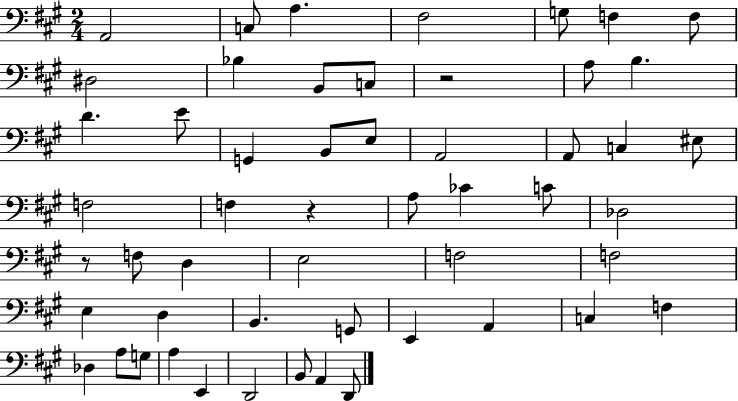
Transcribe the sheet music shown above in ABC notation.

X:1
T:
M:2/4
L:1/8
K:A clef=bass
A,,4 | =C, A,3 | F,4 | =G, =F,2 =F, |
^D,4 | _B,2 =B,, =C, | z4 | A, B,3 |
D3 E | =G,,2 B,, E, | A,,4 | A,, =C,2 ^E, |
=F,4 | =F,2 z2 | A, _C2 =C | _D,4 |
z =F, D,2 | E,4 | =F,4 | =F,4 |
E,2 D,2 | B,,3 =G,, | E,,2 A,,2 | =C,2 =F,2 |
_D,2 A, =G, | A,2 E,,2 | D,,4 | B,, A,,2 D,, |]